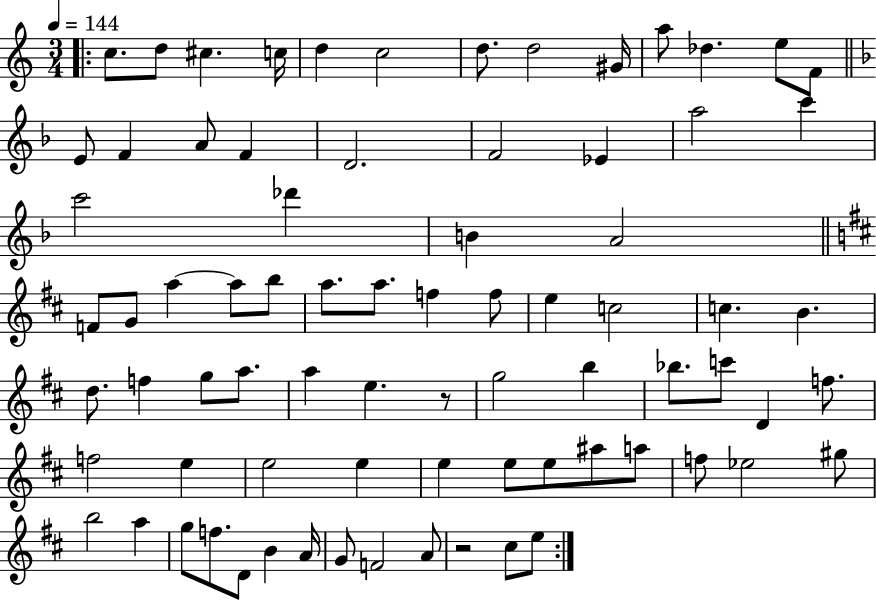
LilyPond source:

{
  \clef treble
  \numericTimeSignature
  \time 3/4
  \key c \major
  \tempo 4 = 144
  \repeat volta 2 { \bar ".|:" c''8. d''8 cis''4. c''16 | d''4 c''2 | d''8. d''2 gis'16 | a''8 des''4. e''8 f'8 | \break \bar "||" \break \key f \major e'8 f'4 a'8 f'4 | d'2. | f'2 ees'4 | a''2 c'''4 | \break c'''2 des'''4 | b'4 a'2 | \bar "||" \break \key d \major f'8 g'8 a''4~ a''8 b''8 | a''8. a''8. f''4 f''8 | e''4 c''2 | c''4. b'4. | \break d''8. f''4 g''8 a''8. | a''4 e''4. r8 | g''2 b''4 | bes''8. c'''8 d'4 f''8. | \break f''2 e''4 | e''2 e''4 | e''4 e''8 e''8 ais''8 a''8 | f''8 ees''2 gis''8 | \break b''2 a''4 | g''8 f''8. d'8 b'4 a'16 | g'8 f'2 a'8 | r2 cis''8 e''8 | \break }
}